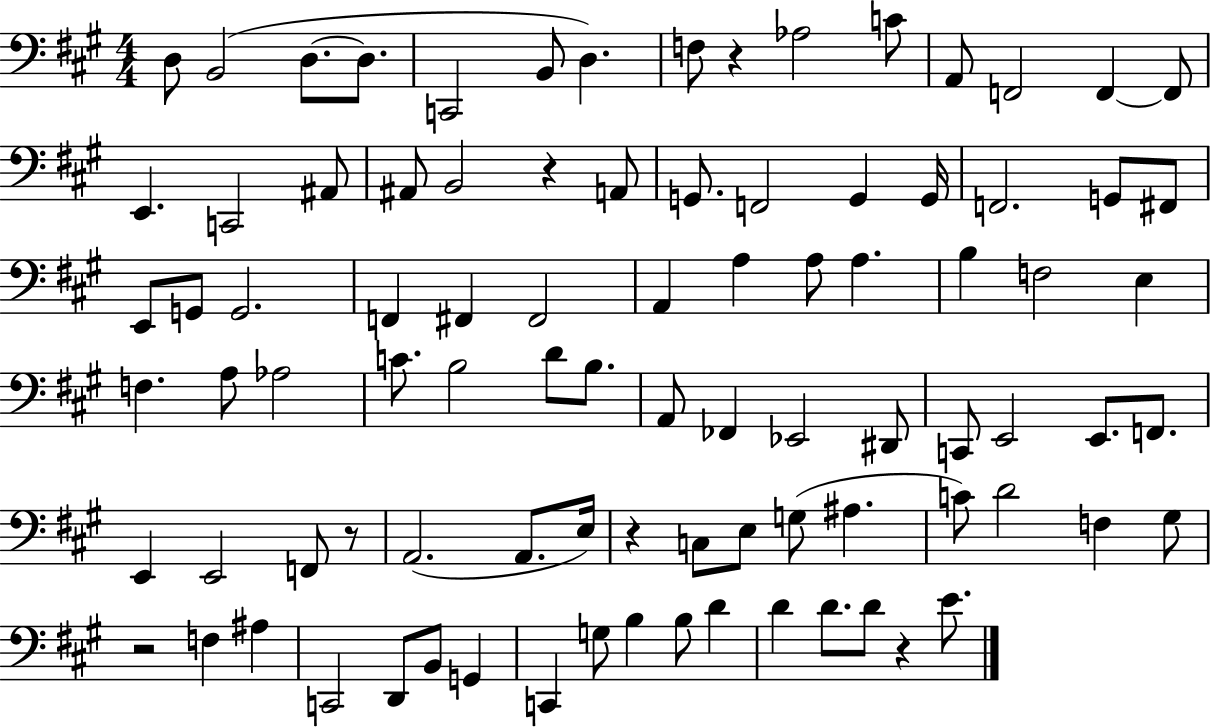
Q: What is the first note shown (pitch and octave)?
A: D3